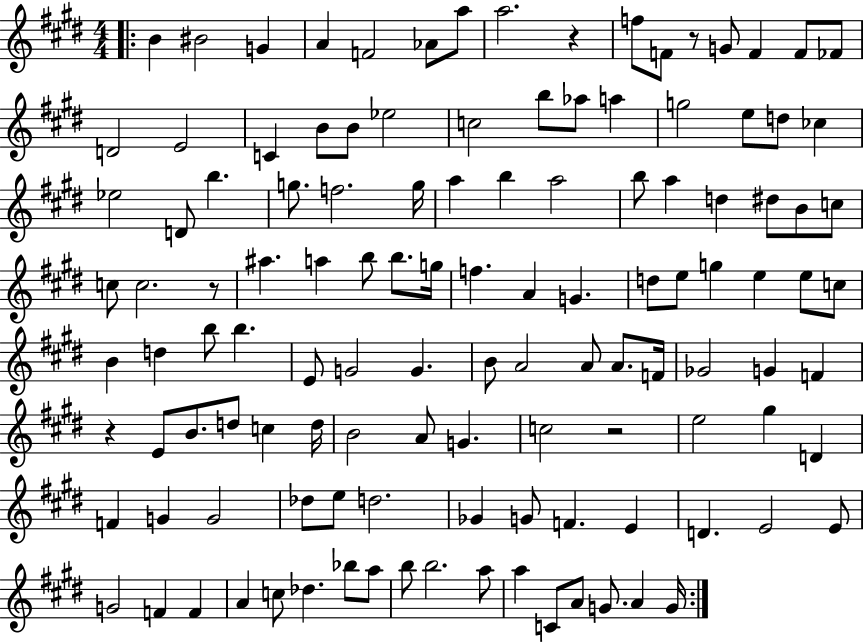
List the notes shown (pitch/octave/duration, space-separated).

B4/q B#4/h G4/q A4/q F4/h Ab4/e A5/e A5/h. R/q F5/e F4/e R/e G4/e F4/q F4/e Fb4/e D4/h E4/h C4/q B4/e B4/e Eb5/h C5/h B5/e Ab5/e A5/q G5/h E5/e D5/e Cb5/q Eb5/h D4/e B5/q. G5/e. F5/h. G5/s A5/q B5/q A5/h B5/e A5/q D5/q D#5/e B4/e C5/e C5/e C5/h. R/e A#5/q. A5/q B5/e B5/e. G5/s F5/q. A4/q G4/q. D5/e E5/e G5/q E5/q E5/e C5/e B4/q D5/q B5/e B5/q. E4/e G4/h G4/q. B4/e A4/h A4/e A4/e. F4/s Gb4/h G4/q F4/q R/q E4/e B4/e. D5/e C5/q D5/s B4/h A4/e G4/q. C5/h R/h E5/h G#5/q D4/q F4/q G4/q G4/h Db5/e E5/e D5/h. Gb4/q G4/e F4/q. E4/q D4/q. E4/h E4/e G4/h F4/q F4/q A4/q C5/e Db5/q. Bb5/e A5/e B5/e B5/h. A5/e A5/q C4/e A4/e G4/e. A4/q G4/s